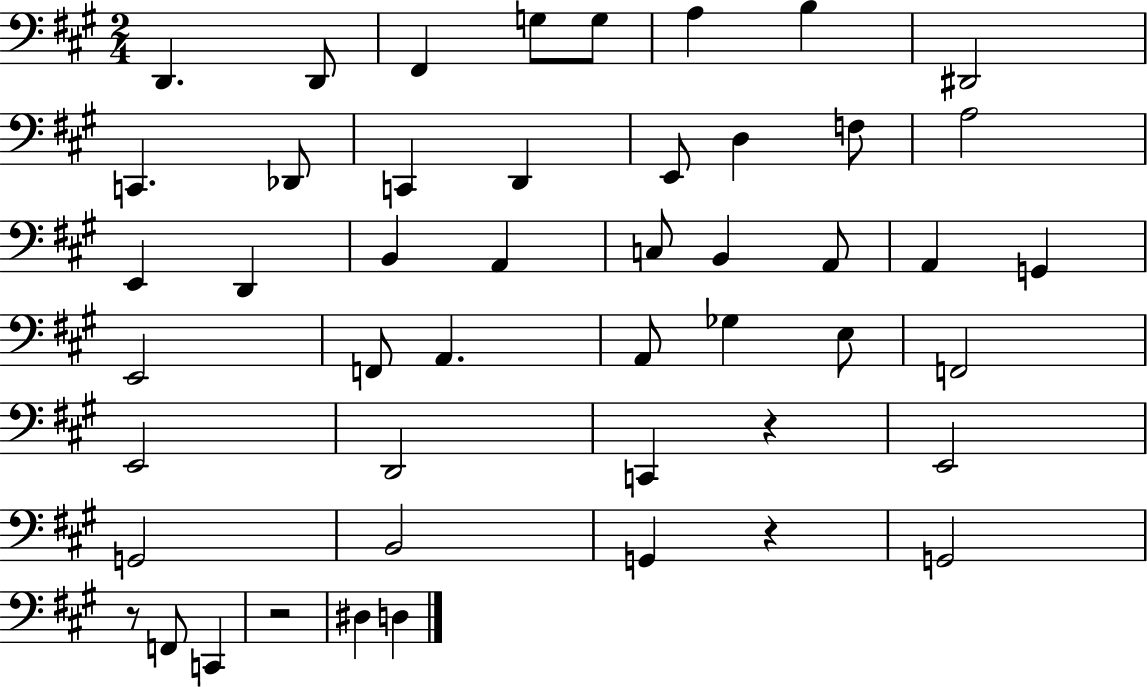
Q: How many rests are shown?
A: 4